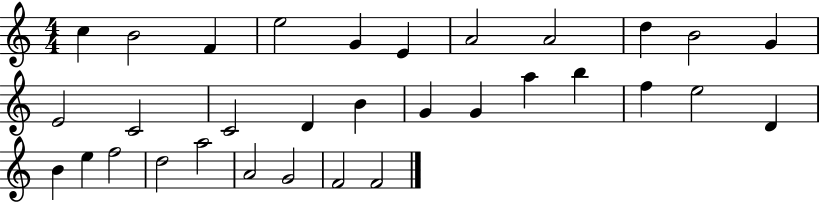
{
  \clef treble
  \numericTimeSignature
  \time 4/4
  \key c \major
  c''4 b'2 f'4 | e''2 g'4 e'4 | a'2 a'2 | d''4 b'2 g'4 | \break e'2 c'2 | c'2 d'4 b'4 | g'4 g'4 a''4 b''4 | f''4 e''2 d'4 | \break b'4 e''4 f''2 | d''2 a''2 | a'2 g'2 | f'2 f'2 | \break \bar "|."
}